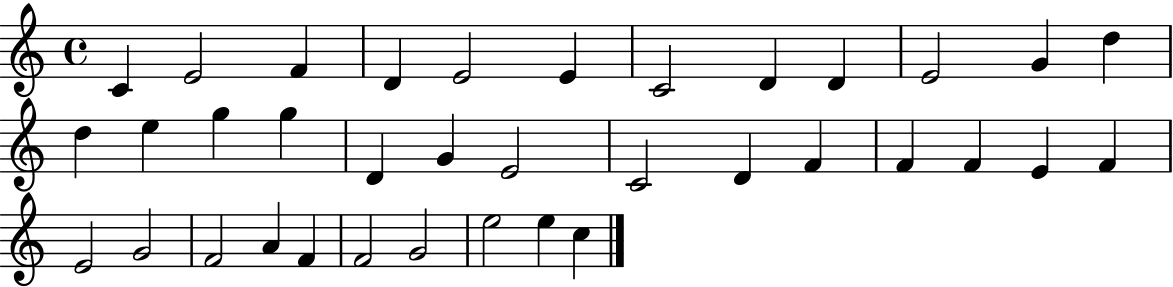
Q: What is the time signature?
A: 4/4